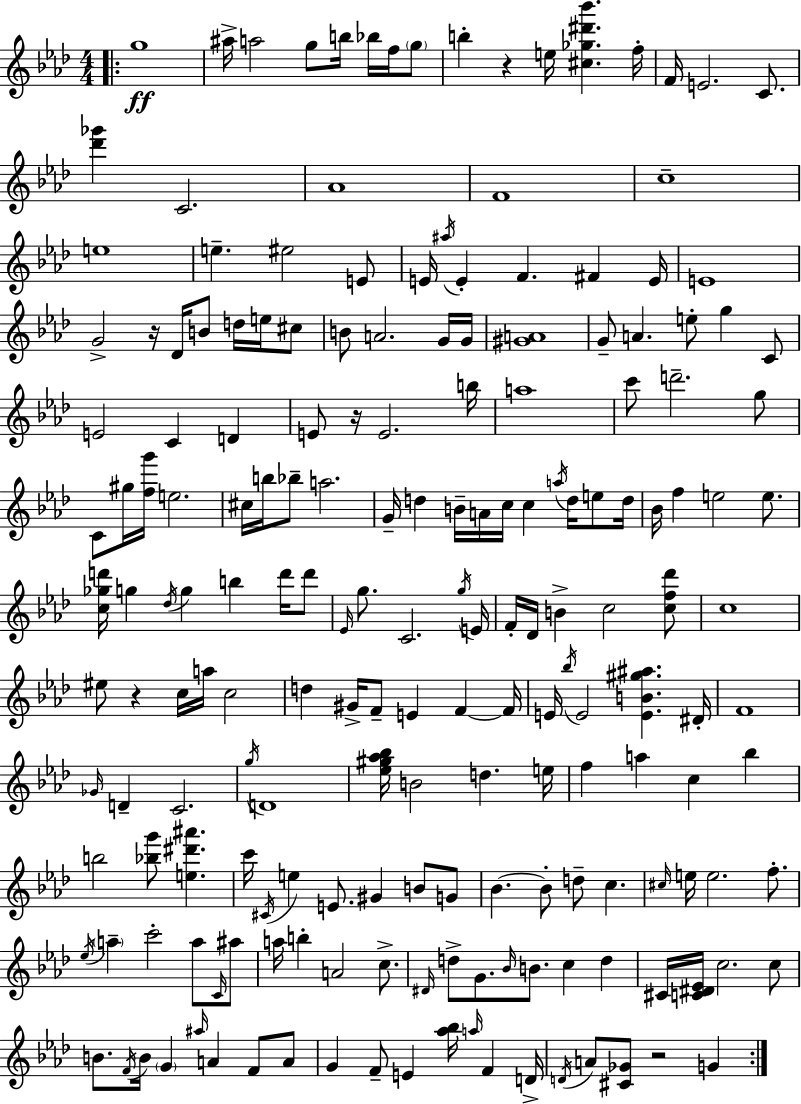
G5/w A#5/s A5/h G5/e B5/s Bb5/s F5/s G5/e B5/q R/q E5/s [C#5,Gb5,D#6,Bb6]/q. F5/s F4/s E4/h. C4/e. [Db6,Gb6]/q C4/h. Ab4/w F4/w C5/w E5/w E5/q. E#5/h E4/e E4/s {A#5/s} E4/q F4/q. F#4/q E4/s E4/w G4/h R/s Db4/s B4/e D5/s E5/s C#5/e B4/e A4/h. G4/s G4/s [G#4,A4]/w G4/e A4/q. E5/e G5/q C4/e E4/h C4/q D4/q E4/e R/s E4/h. B5/s A5/w C6/e D6/h. G5/e C4/e G#5/s [F5,G6]/s E5/h. C#5/s B5/s Bb5/e A5/h. G4/s D5/q B4/s A4/s C5/s C5/q {A5/s} D5/s E5/e D5/s Bb4/s F5/q E5/h E5/e. [C5,Gb5,D6]/s G5/q {Db5/s} G5/q B5/q D6/s D6/e {Eb4/s} G5/e. C4/h. {G5/s} E4/s F4/s Db4/s B4/q C5/h [C5,F5,Db6]/e C5/w E#5/e R/q C5/s A5/s C5/h D5/q G#4/s F4/e E4/q F4/q F4/s E4/s {Bb5/s} E4/h [E4,B4,G#5,A#5]/q. D#4/s F4/w {Gb4/s} D4/q C4/h. {G5/s} D4/w [Eb5,G#5,Ab5,Bb5]/s B4/h D5/q. E5/s F5/q A5/q C5/q Bb5/q B5/h [Bb5,G6]/e [E5,D#6,A#6]/q. C6/s {C#4/s} E5/q E4/e. G#4/q B4/e G4/e Bb4/q. Bb4/e D5/e C5/q. {C#5/s} E5/s E5/h. F5/e. {Eb5/s} A5/q C6/h A5/e {C4/s} A#5/e A5/s B5/q A4/h C5/e. {D#4/s} D5/e G4/e. {Bb4/s} B4/e. C5/q D5/q C#4/s [C4,D#4,Eb4]/s C5/h. C5/e B4/e. {F4/s} B4/s G4/q {A#5/s} A4/q F4/e A4/e G4/q F4/e E4/q [Ab5,Bb5]/s {A5/s} F4/q D4/s {D4/s} A4/e [C#4,Gb4]/e R/h G4/q